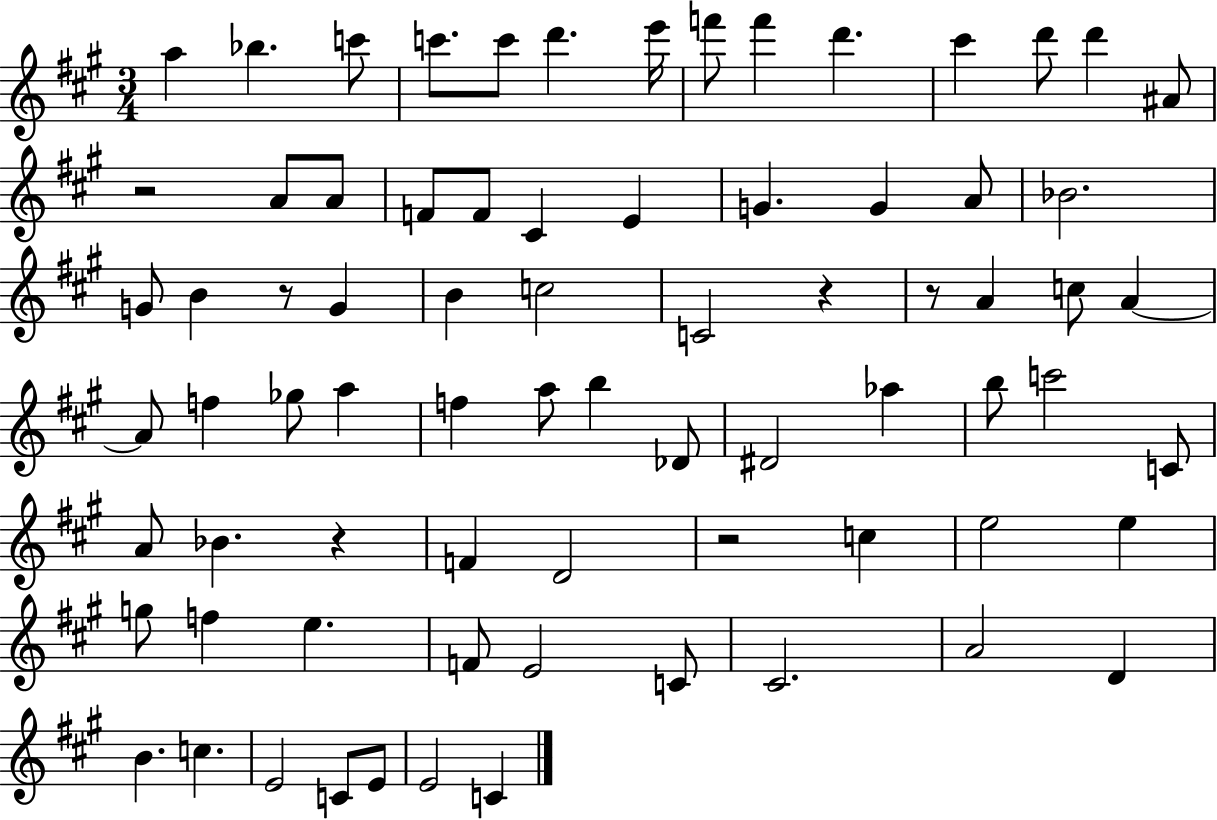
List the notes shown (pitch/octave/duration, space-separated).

A5/q Bb5/q. C6/e C6/e. C6/e D6/q. E6/s F6/e F6/q D6/q. C#6/q D6/e D6/q A#4/e R/h A4/e A4/e F4/e F4/e C#4/q E4/q G4/q. G4/q A4/e Bb4/h. G4/e B4/q R/e G4/q B4/q C5/h C4/h R/q R/e A4/q C5/e A4/q A4/e F5/q Gb5/e A5/q F5/q A5/e B5/q Db4/e D#4/h Ab5/q B5/e C6/h C4/e A4/e Bb4/q. R/q F4/q D4/h R/h C5/q E5/h E5/q G5/e F5/q E5/q. F4/e E4/h C4/e C#4/h. A4/h D4/q B4/q. C5/q. E4/h C4/e E4/e E4/h C4/q